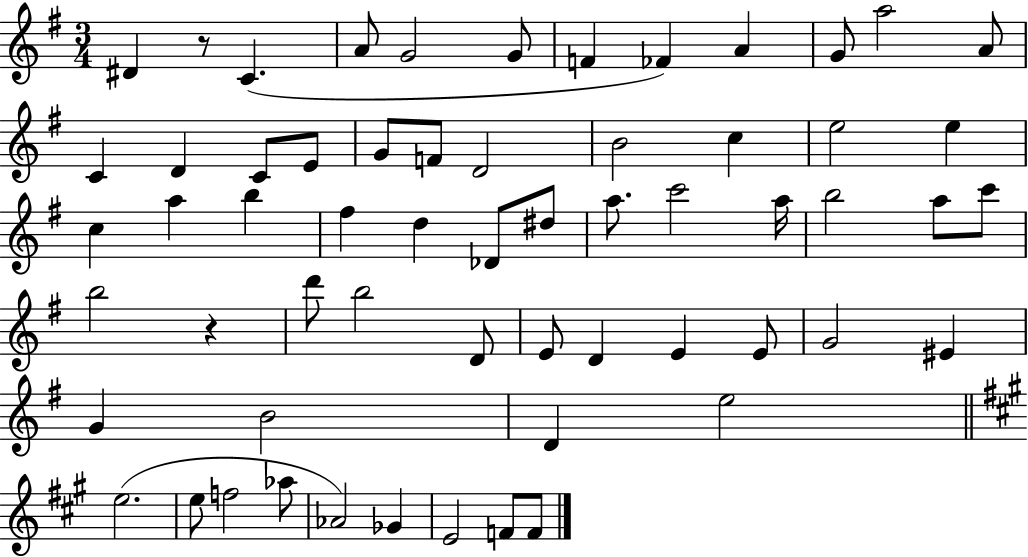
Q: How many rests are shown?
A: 2